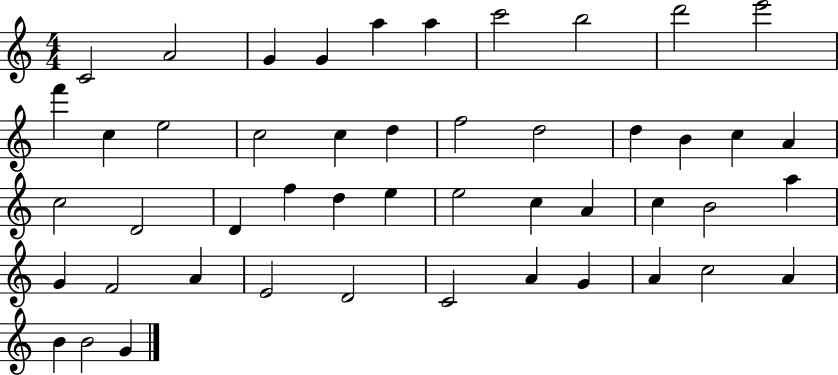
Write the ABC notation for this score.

X:1
T:
M:4/4
L:1/8
K:C
C4 A4 | G2 G2 a2 a2 | c'4 b4 | d'4 e'4 |
f'2 c2 e4 | c4 c2 d2 | f4 d4 | d2 B2 c2 A2 |
c4 D4 | D2 f2 d2 e2 | e4 c2 A2 | c2 B4 a2 |
G2 F4 A2 | E4 D4 | C4 A2 G2 | A2 c4 A2 |
B2 B4 G2 |]